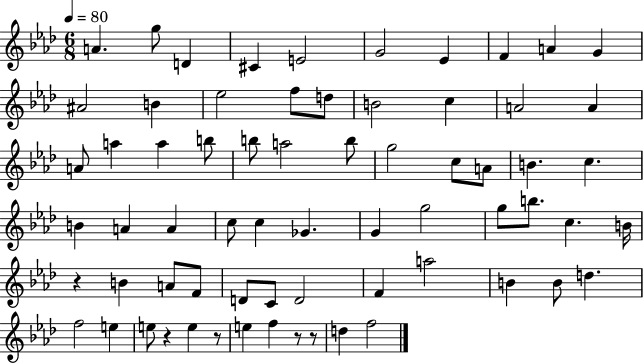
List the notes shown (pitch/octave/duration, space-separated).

A4/q. G5/e D4/q C#4/q E4/h G4/h Eb4/q F4/q A4/q G4/q A#4/h B4/q Eb5/h F5/e D5/e B4/h C5/q A4/h A4/q A4/e A5/q A5/q B5/e B5/e A5/h B5/e G5/h C5/e A4/e B4/q. C5/q. B4/q A4/q A4/q C5/e C5/q Gb4/q. G4/q G5/h G5/e B5/e. C5/q. B4/s R/q B4/q A4/e F4/e D4/e C4/e D4/h F4/q A5/h B4/q B4/e D5/q. F5/h E5/q E5/e R/q E5/q R/e E5/q F5/q R/e R/e D5/q F5/h